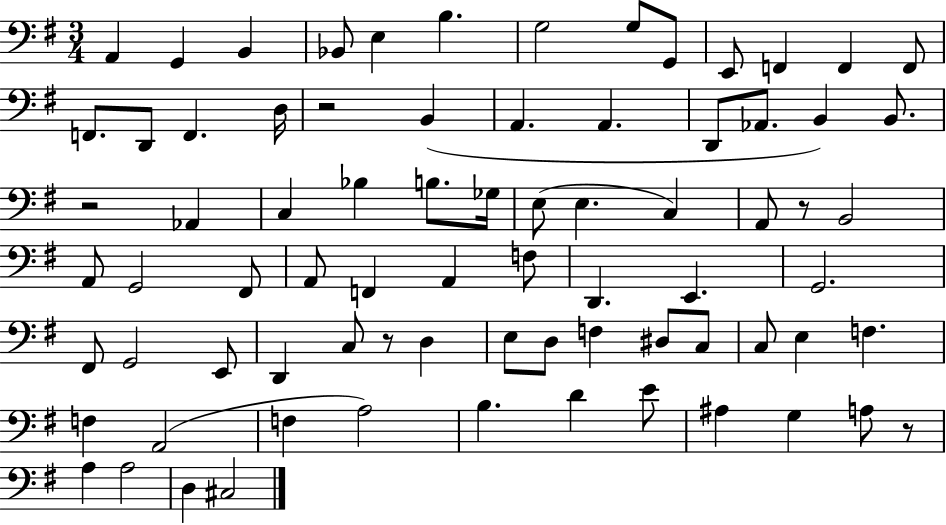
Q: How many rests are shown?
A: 5